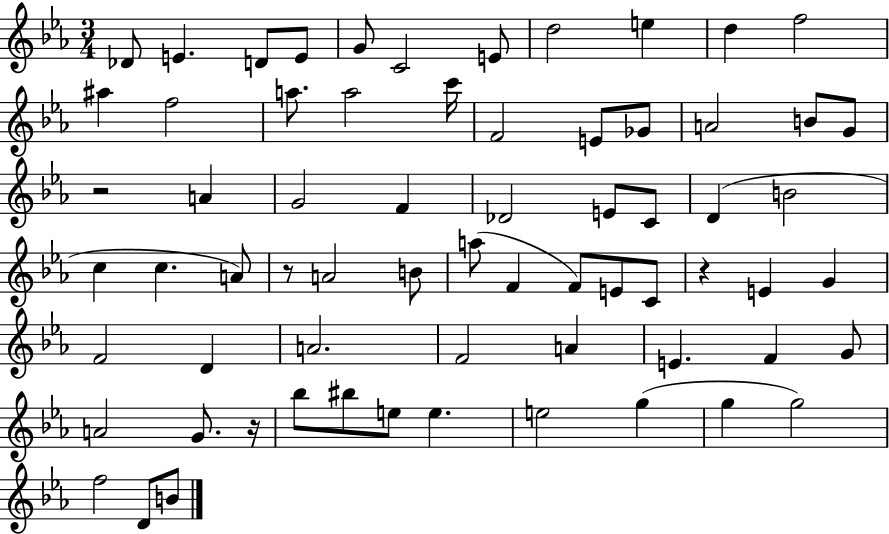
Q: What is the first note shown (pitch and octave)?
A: Db4